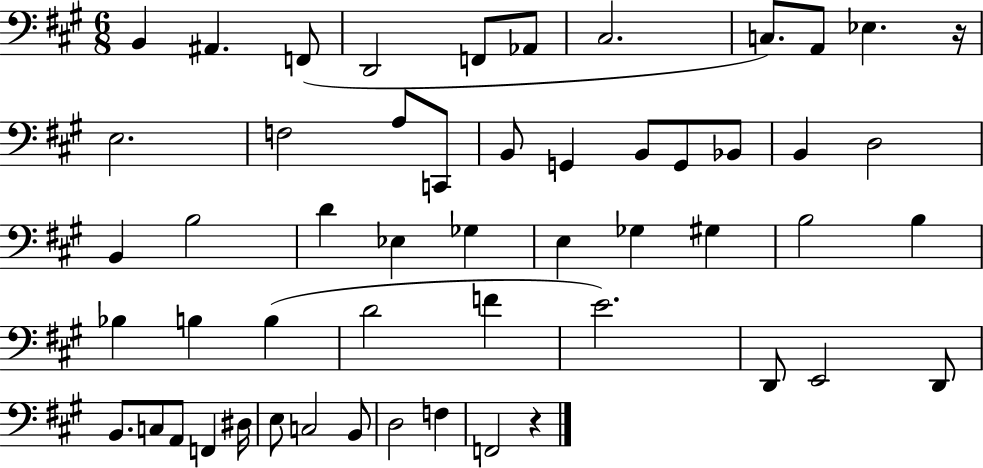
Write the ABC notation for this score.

X:1
T:
M:6/8
L:1/8
K:A clef=bass
B,,2 ^A,,3 (=F,, | D,,4 =F,, _A,, | C,6 | =C,3/2) A,, _E,3 z/2 |
E,6 | =F,4 A, =C,, | B,, =G,,2 B,, =G,, _B,, | B,,2 D,4 |
B,,2 B,4 | D2 _E,2 _G,2 | E,2 _G,2 ^G,2 | B,4 B,2 |
_B,2 =B,2 (=B,2 | D4 =F2 | E6) | D,, E,,4 D,, |
B,,3/2 =C, A,, =F,,2 ^D,/2 | E, =C,4 B,, | D,4 =F,2 | =F,,4 z2 |]